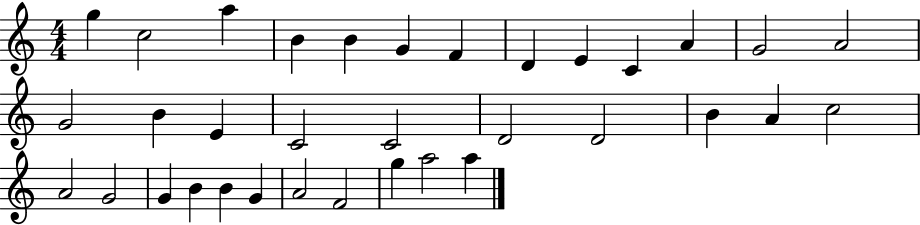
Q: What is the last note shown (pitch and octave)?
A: A5